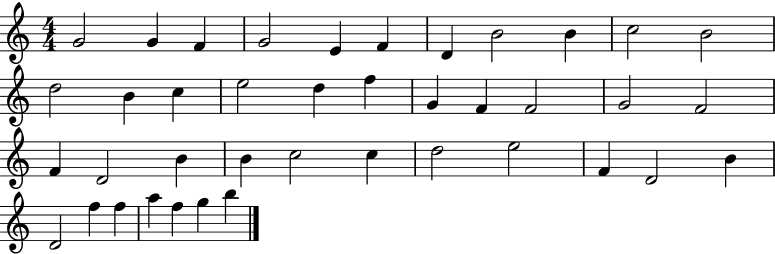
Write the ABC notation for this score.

X:1
T:
M:4/4
L:1/8
K:C
G4 G2 F2 | G4 E2 F2 | D2 B4 B2 | c4 B4 |
d4 B2 c2 | e4 d2 f2 | G2 F2 F4 | G4 F4 |
F2 D4 B2 | B2 c4 c2 | d4 e4 | F2 D4 B2 |
D4 f2 f2 | a2 f2 g2 b2 |]